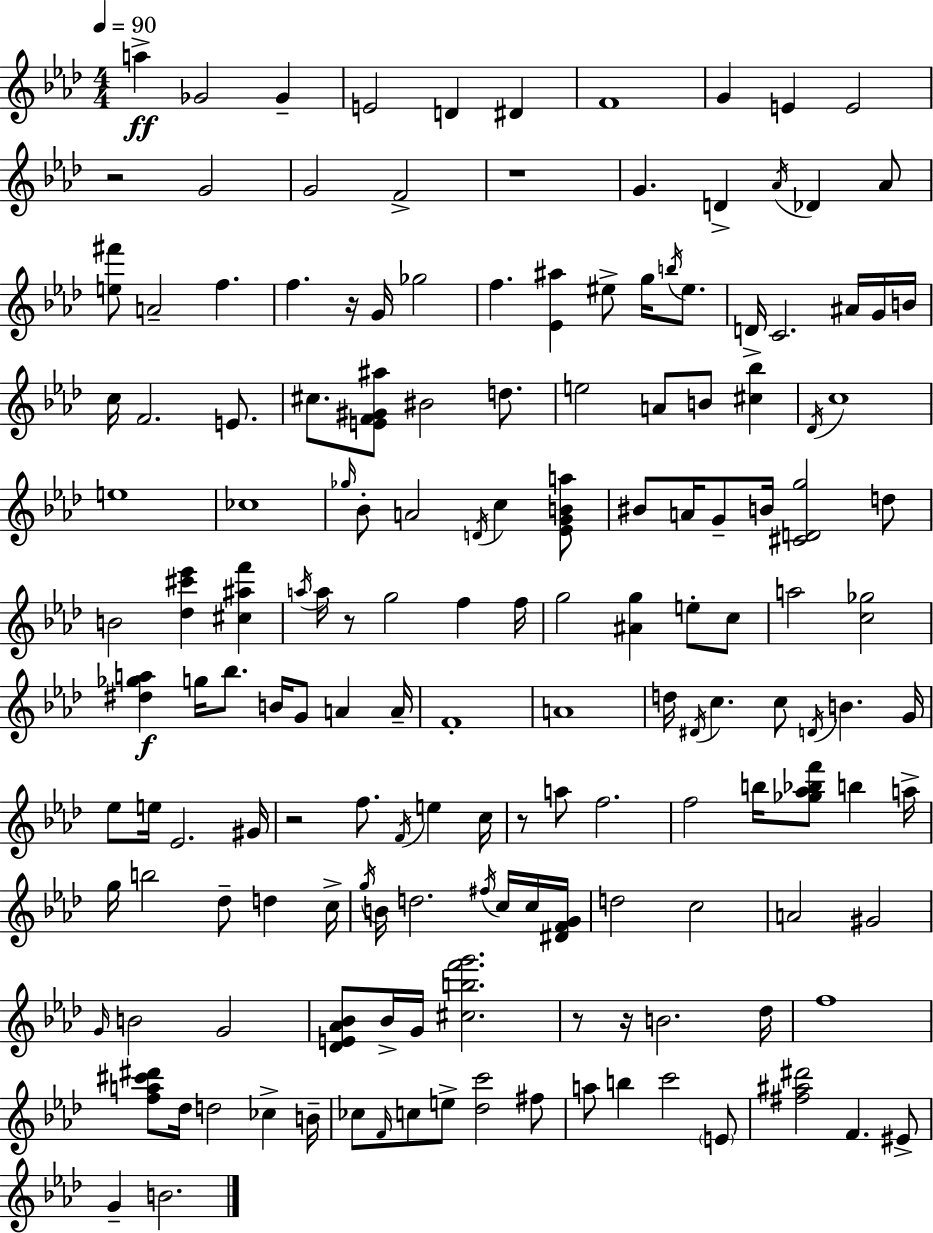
A5/q Gb4/h Gb4/q E4/h D4/q D#4/q F4/w G4/q E4/q E4/h R/h G4/h G4/h F4/h R/w G4/q. D4/q {Ab4/s} Db4/q Ab4/e [E5,F#6]/e A4/h F5/q. F5/q. R/s G4/s Gb5/h F5/q. [Eb4,A#5]/q E#5/e G5/s {B5/s} E#5/e. D4/s C4/h. A#4/s G4/s B4/s C5/s F4/h. E4/e. C#5/e. [E4,F4,G#4,A#5]/e B#4/h D5/e. E5/h A4/e B4/e [C#5,Bb5]/q {Db4/s} C5/w E5/w Cb5/w {Gb5/s} Bb4/e A4/h {D4/s} C5/q [Eb4,G4,B4,A5]/e B#4/e A4/s G4/e B4/s [C#4,D4,G5]/h D5/e B4/h [Db5,C#6,Eb6]/q [C#5,A#5,F6]/q {A5/s} A5/s R/e G5/h F5/q F5/s G5/h [A#4,G5]/q E5/e C5/e A5/h [C5,Gb5]/h [D#5,Gb5,A5]/q G5/s Bb5/e. B4/s G4/e A4/q A4/s F4/w A4/w D5/s {D#4/s} C5/q. C5/e {D4/s} B4/q. G4/s Eb5/e E5/s Eb4/h. G#4/s R/h F5/e. {F4/s} E5/q C5/s R/e A5/e F5/h. F5/h B5/s [Gb5,Ab5,Bb5,F6]/e B5/q A5/s G5/s B5/h Db5/e D5/q C5/s {G5/s} B4/s D5/h. {F#5/s} C5/s C5/s [D#4,F4,G4]/s D5/h C5/h A4/h G#4/h {G4/s} B4/h G4/h [Db4,E4,Ab4,Bb4]/e Bb4/s G4/s [C#5,B5,F6,G6]/h. R/e R/s B4/h. Db5/s F5/w [F5,A5,C#6,D#6]/e Db5/s D5/h Cb5/q B4/s Cb5/e {F4/s} C5/e E5/e [Db5,C6]/h F#5/e A5/e B5/q C6/h E4/e [F#5,A#5,D#6]/h F4/q. E#4/e G4/q B4/h.